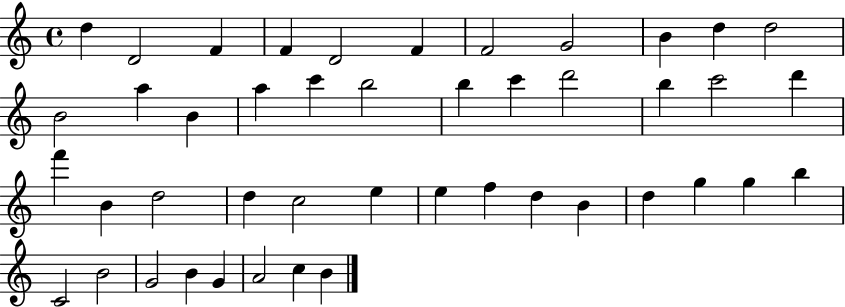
D5/q D4/h F4/q F4/q D4/h F4/q F4/h G4/h B4/q D5/q D5/h B4/h A5/q B4/q A5/q C6/q B5/h B5/q C6/q D6/h B5/q C6/h D6/q F6/q B4/q D5/h D5/q C5/h E5/q E5/q F5/q D5/q B4/q D5/q G5/q G5/q B5/q C4/h B4/h G4/h B4/q G4/q A4/h C5/q B4/q